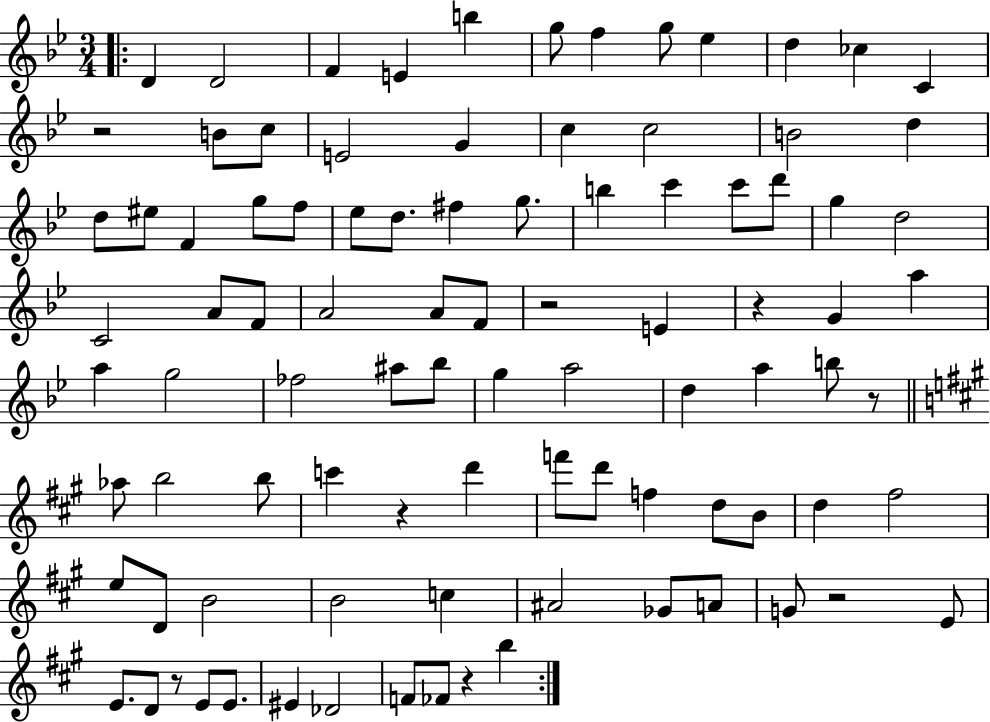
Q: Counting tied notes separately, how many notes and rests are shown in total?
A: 93